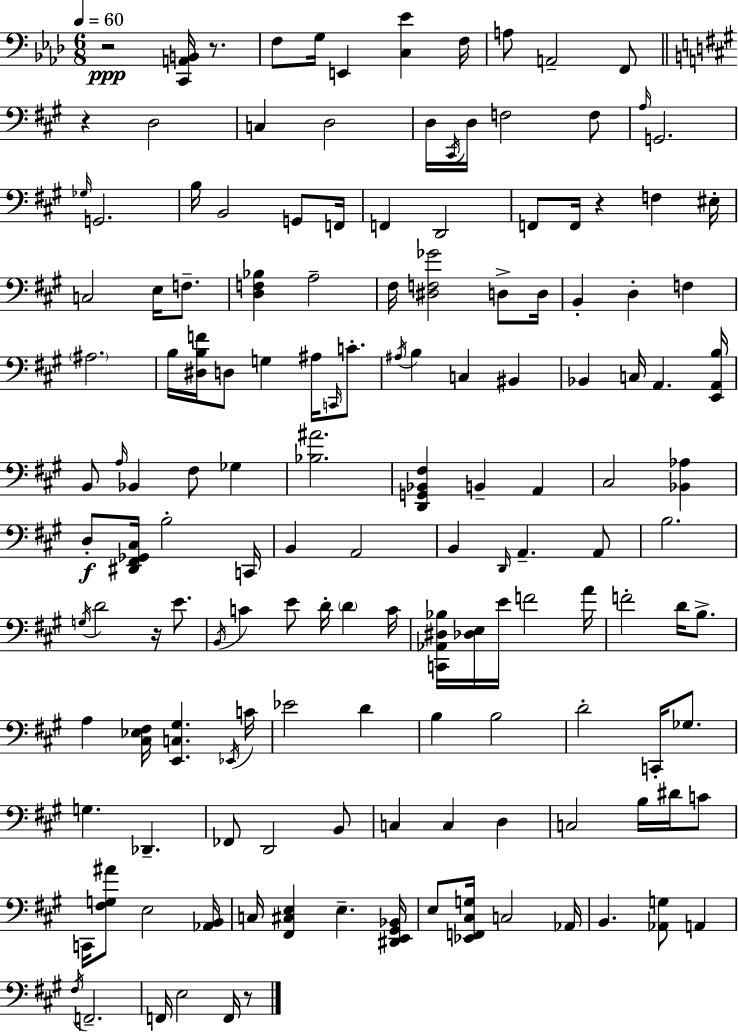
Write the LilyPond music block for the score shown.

{
  \clef bass
  \numericTimeSignature
  \time 6/8
  \key f \minor
  \tempo 4 = 60
  r2\ppp <c, a, b,>16 r8. | f8 g16 e,4 <c ees'>4 f16 | a8 a,2-- f,8 | \bar "||" \break \key a \major r4 d2 | c4 d2 | d16 \acciaccatura { cis,16 } d16 f2 f8 | \grace { a16 } g,2. | \break \grace { ges16 } g,2. | b16 b,2 g,8 f,16 | f,4 d,2 | f,8 f,16 r4 f4 eis16-. | \break c2 e16 f8.-- | <d f bes>4 a2-- | fis16 <dis f ges'>2 d8-> d16 | b,4-. d4-. f4 | \break \parenthesize ais2. | b16 <dis b f'>16 d8 g4 ais16 \grace { c,16 } c'8.-. | \acciaccatura { ais16 } b4 c4 bis,4 | bes,4 c16 a,4. <e, a, b>16 | \break b,8 \grace { a16 } bes,4 fis8 ges4 | <bes ais'>2. | <d, g, bes, fis>4 b,4-- a,4 | cis2 <bes, aes>4 | \break d8-.\f <dis, fis, ges, cis>16 b2-. c,16 | b,4 a,2 | b,4 \grace { d,16 } a,4.-- a,8 | b2. | \break \acciaccatura { g16 } d'2 r16 e'8. | \acciaccatura { b,16 } c'4 e'8 d'16-. \parenthesize d'4 c'16 | <c, aes, dis bes>16 <des e>16 e'16 f'2 a'16 | f'2-. d'16 b8.-> | \break a4 <cis ees fis>16 <e, c gis>4. \acciaccatura { ees,16 } c'16 | ees'2 d'4 | b4 b2 | d'2-. c,16-. ges8. | \break g4. des,4.-- | fes,8 d,2 b,8 | c4 c4 d4 | c2 b16 dis'16 c'8 | \break c,16 <fis g ais'>8 e2 <aes, b,>16 | c16 <fis, cis e>4 e4.-- <dis, e, gis, bes,>16 | e8 <ees, f, cis g>16 c2 aes,16 | b,4. <aes, g>8 a,4 | \break \acciaccatura { fis16 } f,2.-- | f,16 e2 f,16 r8 | \bar "|."
}